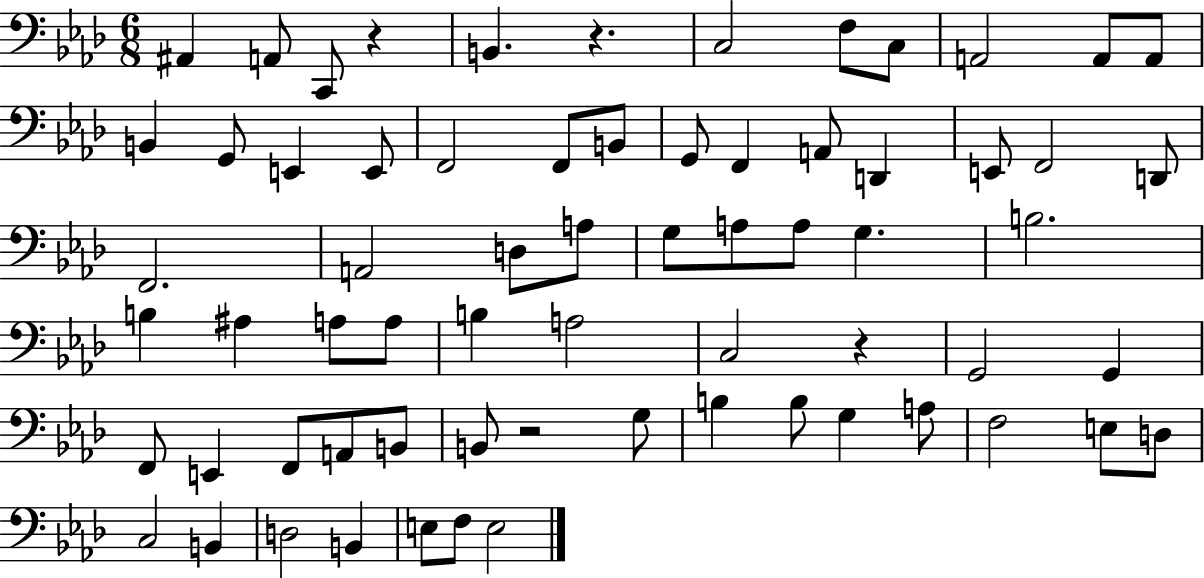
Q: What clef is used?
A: bass